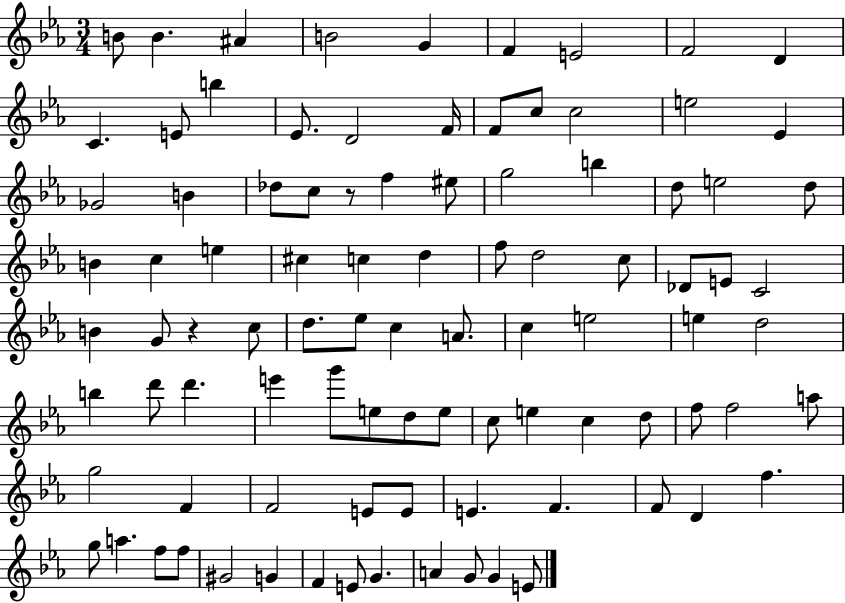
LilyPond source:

{
  \clef treble
  \numericTimeSignature
  \time 3/4
  \key ees \major
  b'8 b'4. ais'4 | b'2 g'4 | f'4 e'2 | f'2 d'4 | \break c'4. e'8 b''4 | ees'8. d'2 f'16 | f'8 c''8 c''2 | e''2 ees'4 | \break ges'2 b'4 | des''8 c''8 r8 f''4 eis''8 | g''2 b''4 | d''8 e''2 d''8 | \break b'4 c''4 e''4 | cis''4 c''4 d''4 | f''8 d''2 c''8 | des'8 e'8 c'2 | \break b'4 g'8 r4 c''8 | d''8. ees''8 c''4 a'8. | c''4 e''2 | e''4 d''2 | \break b''4 d'''8 d'''4. | e'''4 g'''8 e''8 d''8 e''8 | c''8 e''4 c''4 d''8 | f''8 f''2 a''8 | \break g''2 f'4 | f'2 e'8 e'8 | e'4. f'4. | f'8 d'4 f''4. | \break g''8 a''4. f''8 f''8 | gis'2 g'4 | f'4 e'8 g'4. | a'4 g'8 g'4 e'8 | \break \bar "|."
}